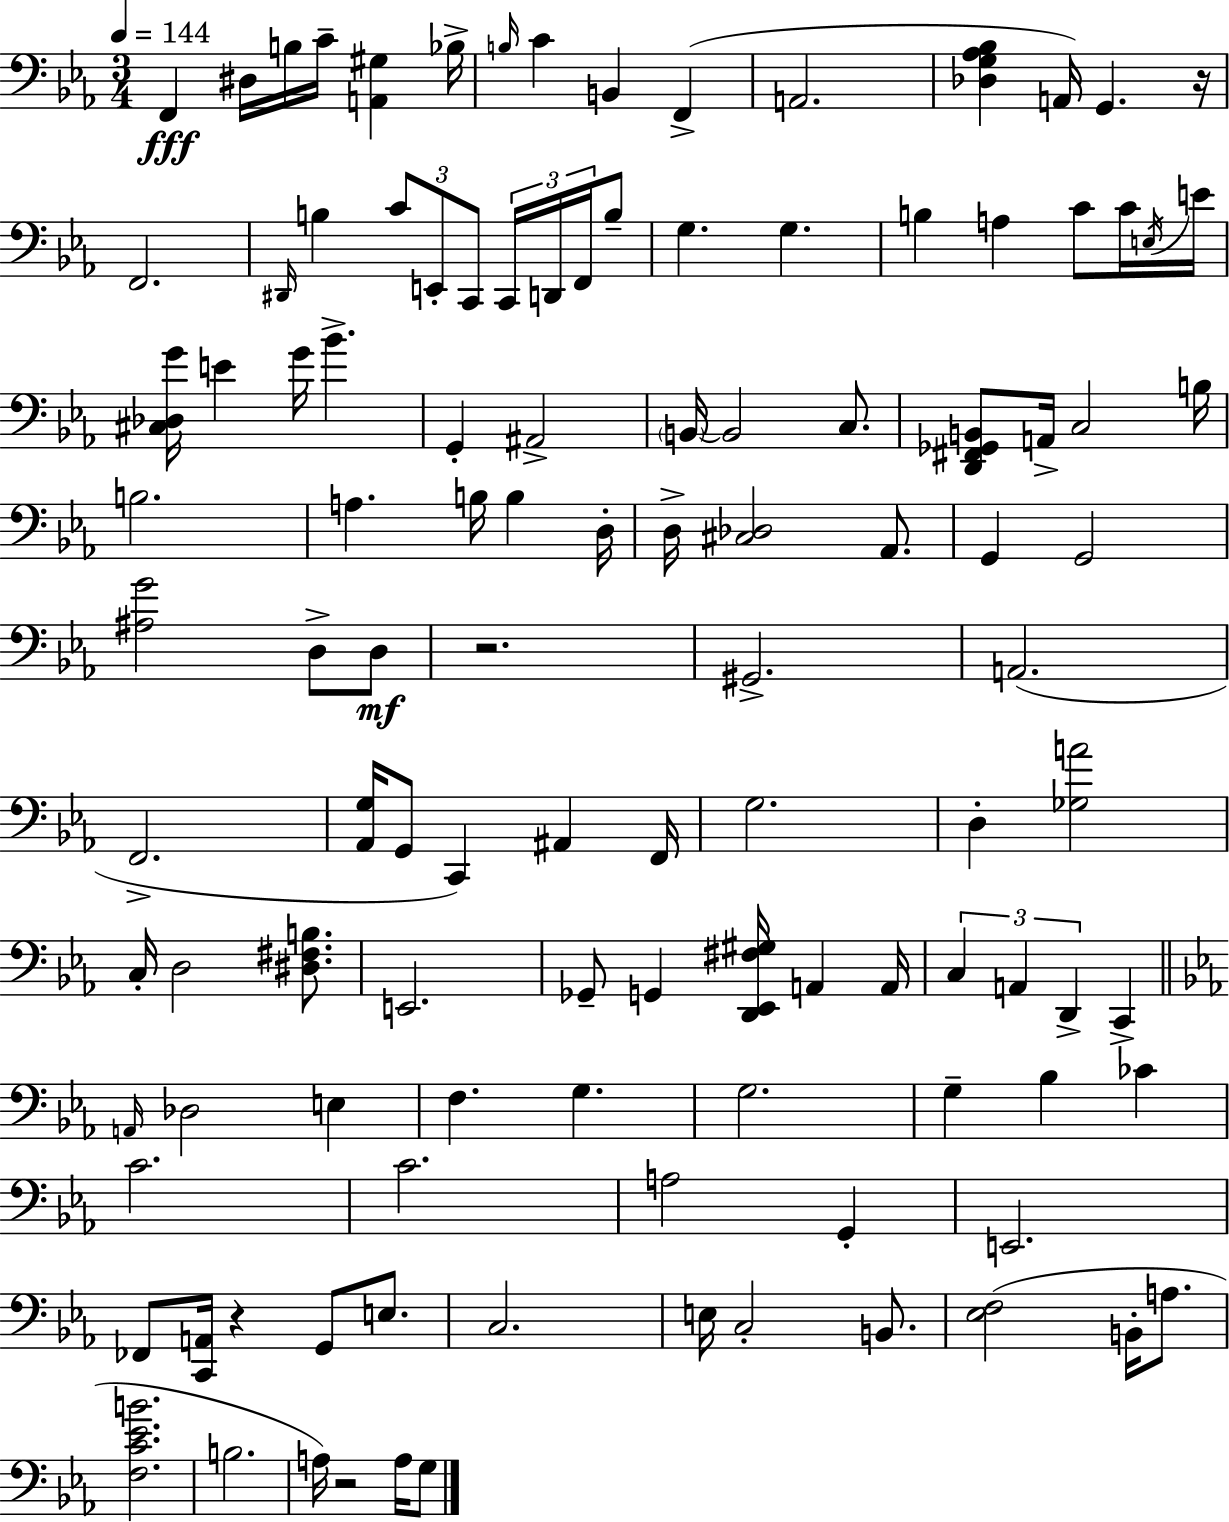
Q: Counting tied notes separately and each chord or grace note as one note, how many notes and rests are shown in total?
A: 116